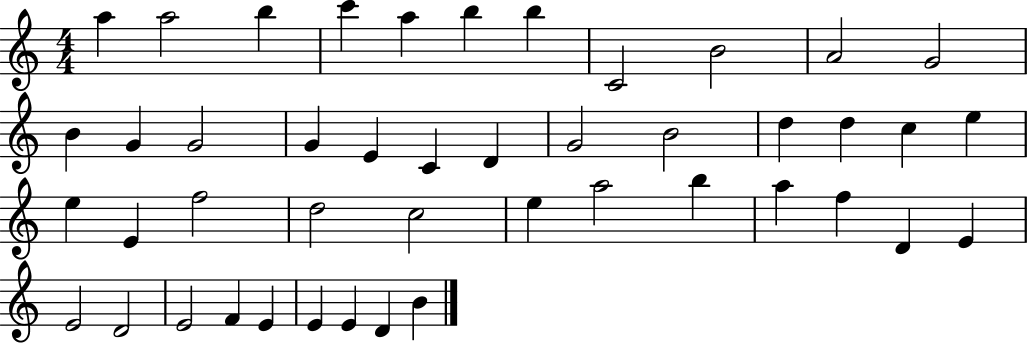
A5/q A5/h B5/q C6/q A5/q B5/q B5/q C4/h B4/h A4/h G4/h B4/q G4/q G4/h G4/q E4/q C4/q D4/q G4/h B4/h D5/q D5/q C5/q E5/q E5/q E4/q F5/h D5/h C5/h E5/q A5/h B5/q A5/q F5/q D4/q E4/q E4/h D4/h E4/h F4/q E4/q E4/q E4/q D4/q B4/q